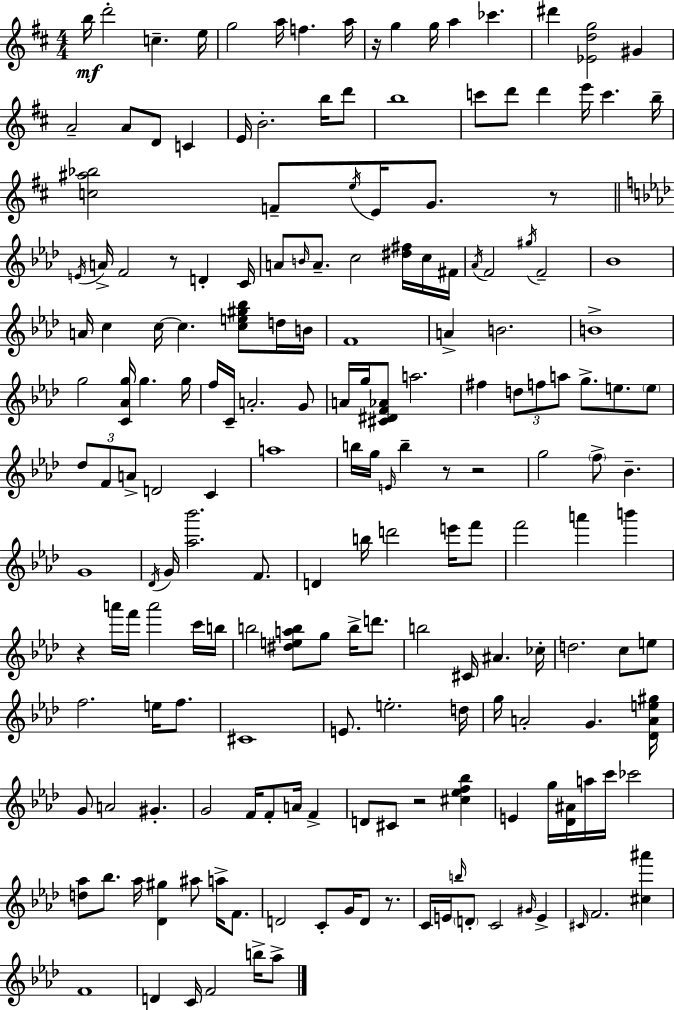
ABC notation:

X:1
T:
M:4/4
L:1/8
K:D
!mf!b/2 .d'4 !tenuto!=c3 e/2 | g4 a/2 =f3 a/2 | z/2 g2 g/2 a2 _c'3 | ^d'2 [_E=dg]4 ^G2 |
!tenuto!A4 A D =C2 | E/2 .B6 b/2 d' | b8 | =c' d' d'2 e'/2 =c'3 !tenuto!b/2 |
[=c^a_b]4 !tenuto!=F {/e/2} E/2 G3/2 z ||
K:Ab
{/=E/2} !accent!=A/2 F4 z .=D2 C/2 | =A {=B/2} !tenuto!=A3/2 c4 [^d^f]/2 c/2 ^F/2 | {/A/2} F4 {/^g/2} !tenuto!F4 | B8 |
=A/2 c2 c/2- c3 [c=e^gb] =d/2 =B/2 | F8 | !accent!=A2 =B6 | !accent!=B8 |
g4 [CAg]/2 g3 g/2 | f/2 !tenuto!C/2 .=A6 G | =A/2 g/2 [^C^DF_A] =a6 | ^f2 (3=d =f =a !accent!g3/2 =e3/2 =e |
(3d F !accent!=A =D4 C2 | =a8 | =b/2 g/2 {=E/2} !tenuto!=b2 z z4 | g4 !accent!f !tenuto!B3 |
G8 | {/D/2} G/2 [ab']6 F3/2 | =D2 =b/2 =d'4 =e'/2 f' | f'4 =a'2 =b'2 |
z2 =a'/2 f'/2 =a'4 c'/2 =b/2 | =b4 [^d=e=a=b] g !accent!=b/2 =d'3/2 | =b4 ^C/2 ^A3 ._c/2 | =d6 c =e |
f6 =e/2 f3/2 | ^C8 | =E3/2 .=e6 =d/2 | g/2 .=A4 G3 [D=A=e^g]/2 |
G =A4 .^G3 | G4 F/2 .F =A/2 !accent!F2 | =D ^C z4 [^cefb]2 | =E2 g/2 [D^A]/2 =a/2 c'/2 _c'4 |
[=da] b3/2 a/2 [_D^g]2 ^a !accent!=a/2 F3/2 | =D4 .C G/2 =D z3/2 | C/2 =E/2 {=b/2} .=D C4 {^G/2} !accent!=E2 | {^C/2} F6 [^c^a']2 |
F8 | =D2 C/2 F4 !accent!=b/2 !accent!a |]